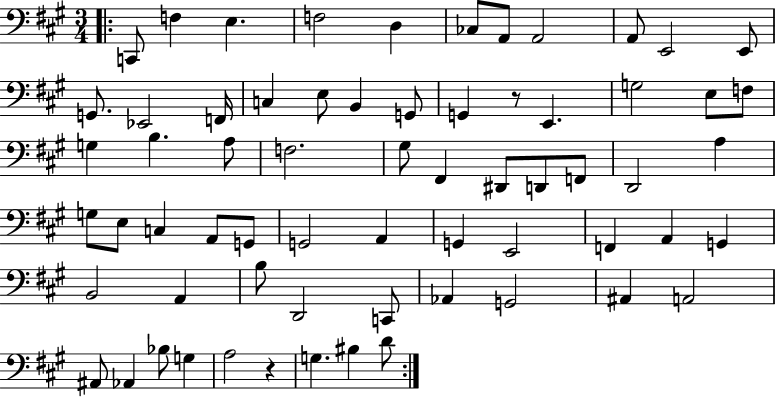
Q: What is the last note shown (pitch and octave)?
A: D4